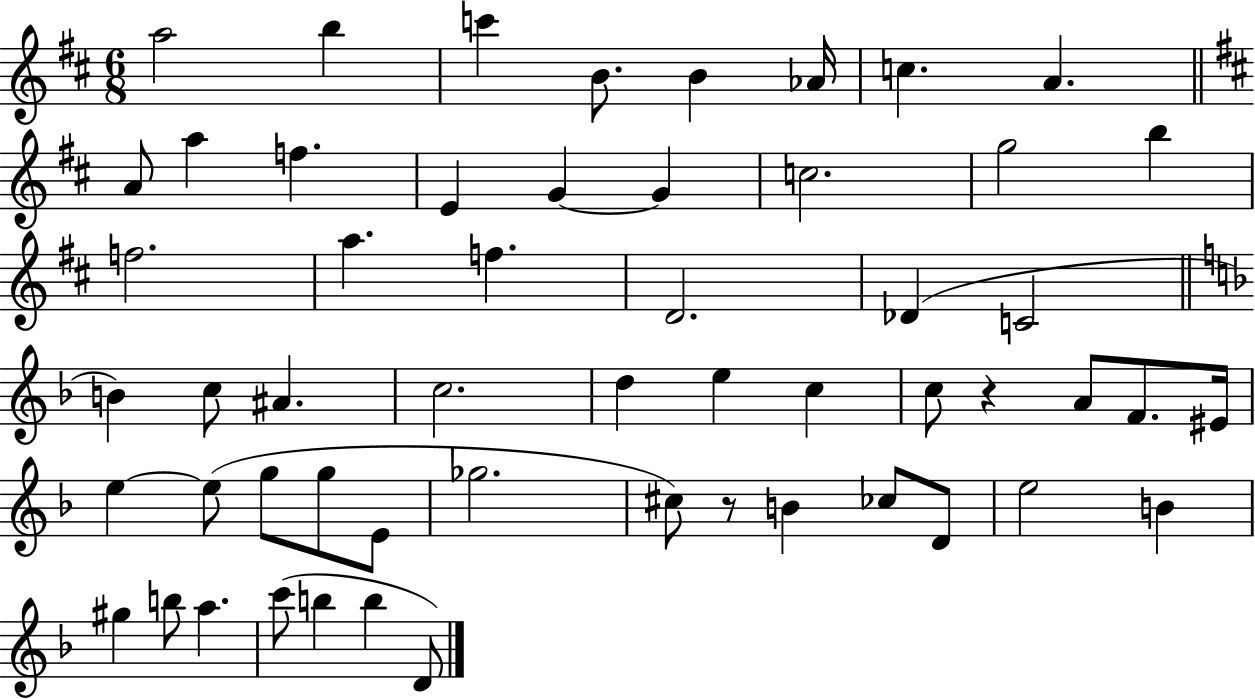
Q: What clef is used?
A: treble